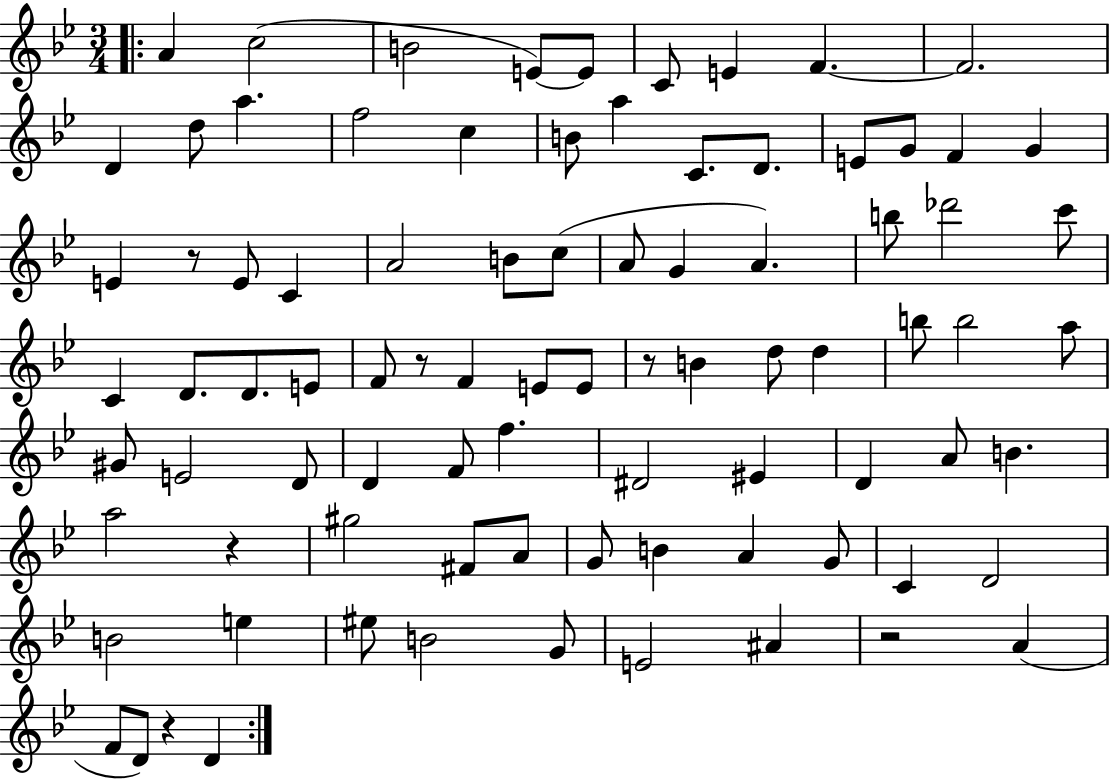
A4/q C5/h B4/h E4/e E4/e C4/e E4/q F4/q. F4/h. D4/q D5/e A5/q. F5/h C5/q B4/e A5/q C4/e. D4/e. E4/e G4/e F4/q G4/q E4/q R/e E4/e C4/q A4/h B4/e C5/e A4/e G4/q A4/q. B5/e Db6/h C6/e C4/q D4/e. D4/e. E4/e F4/e R/e F4/q E4/e E4/e R/e B4/q D5/e D5/q B5/e B5/h A5/e G#4/e E4/h D4/e D4/q F4/e F5/q. D#4/h E#4/q D4/q A4/e B4/q. A5/h R/q G#5/h F#4/e A4/e G4/e B4/q A4/q G4/e C4/q D4/h B4/h E5/q E#5/e B4/h G4/e E4/h A#4/q R/h A4/q F4/e D4/e R/q D4/q